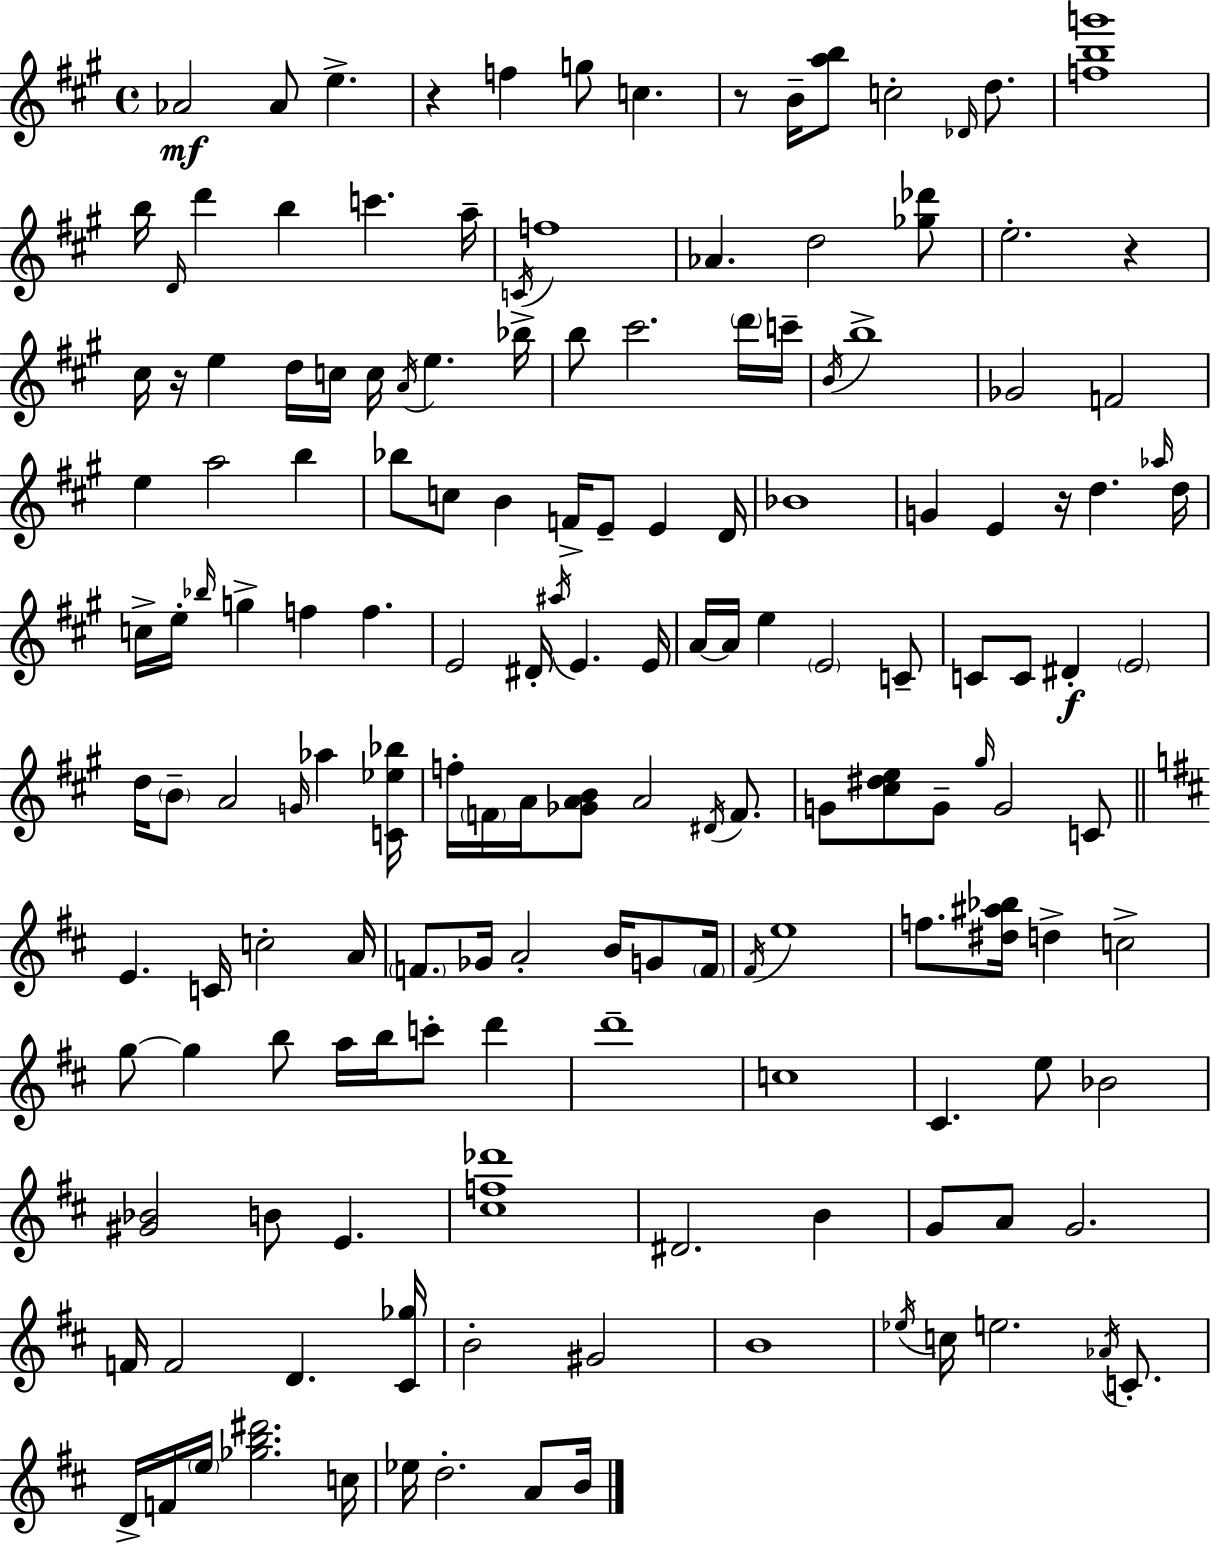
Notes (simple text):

Ab4/h Ab4/e E5/q. R/q F5/q G5/e C5/q. R/e B4/s [A5,B5]/e C5/h {Db4/s} D5/e. [F5,B5,G6]/w B5/s {D4/s} D6/q B5/q C6/q. A5/s {C4/s} F5/w Ab4/q. D5/h [Gb5,Db6]/e E5/h. R/q C#5/s R/s E5/q D5/s C5/s C5/s {A4/s} E5/q. Bb5/s B5/e C#6/h. D6/s C6/s {B4/s} B5/w Gb4/h F4/h E5/q A5/h B5/q Bb5/e C5/e B4/q F4/s E4/e E4/q D4/s Bb4/w G4/q E4/q R/s D5/q. {Ab5/s} D5/s C5/s E5/s {Bb5/s} G5/q F5/q F5/q. E4/h D#4/s {A#5/s} E4/q. E4/s A4/s A4/s E5/q E4/h C4/e C4/e C4/e D#4/q E4/h D5/s B4/e A4/h {G4/s} Ab5/q [C4,Eb5,Bb5]/s F5/s F4/s A4/s [Gb4,A4,B4]/e A4/h {D#4/s} F4/e. G4/e [C#5,D#5,E5]/e G4/e {G#5/s} G4/h C4/e E4/q. C4/s C5/h A4/s F4/e. Gb4/s A4/h B4/s G4/e F4/s {F#4/s} E5/w F5/e. [D#5,A#5,Bb5]/s D5/q C5/h G5/e G5/q B5/e A5/s B5/s C6/e D6/q D6/w C5/w C#4/q. E5/e Bb4/h [G#4,Bb4]/h B4/e E4/q. [C#5,F5,Db6]/w D#4/h. B4/q G4/e A4/e G4/h. F4/s F4/h D4/q. [C#4,Gb5]/s B4/h G#4/h B4/w {Eb5/s} C5/s E5/h. {Ab4/s} C4/e. D4/s F4/s E5/s [Gb5,B5,D#6]/h. C5/s Eb5/s D5/h. A4/e B4/s